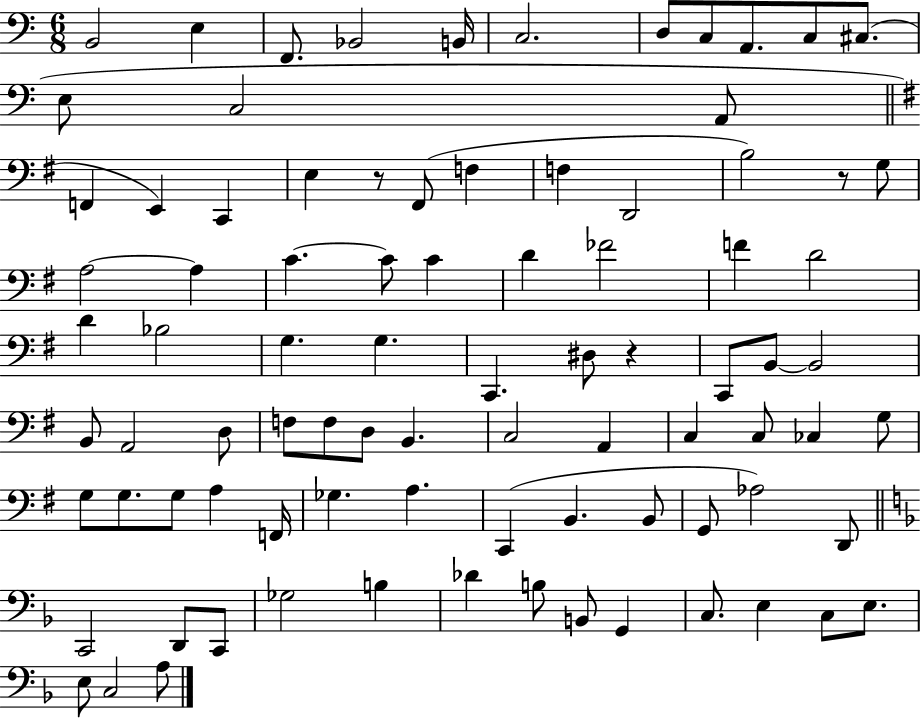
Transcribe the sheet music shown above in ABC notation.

X:1
T:
M:6/8
L:1/8
K:C clef=bass
B,,4 E,2 | F,,3/2 _B,,4 =B,,/2 | C,6 | D, C, A,,3/2 C, (^C,3/2 |
E, C,4 A,, ||
K:G clef=bass
=F,,2 E,,2) C,,2 | E,2 z (F,, =F,2 | =F,2 D,,4 | B,4) z G, |
A,4- A,2 | C3- C C2 | D2 _F4 | =F2 D4 |
D2 _B,4 | G,3 G,3 | C,,3 ^D, z2 | C,, B,,- B,,4 |
B,, A,,4 D, | =F, =F, D, B,,3 | C,4 A,,2 | C,2 C, _C,2 G, |
G, G,3/2 G, A,2 =F,,/2 | _G,3 A,3 | (C,,2 B,,3 B,, | G,, _A,4) D,, ||
K:Dm clef=bass
C,,4 D,, C,, | _G,4 =B,2 | _D2 =B, =B,, G,,2 | C,3/2 E,2 C, E,3/2 |
E, C,4 A, |]